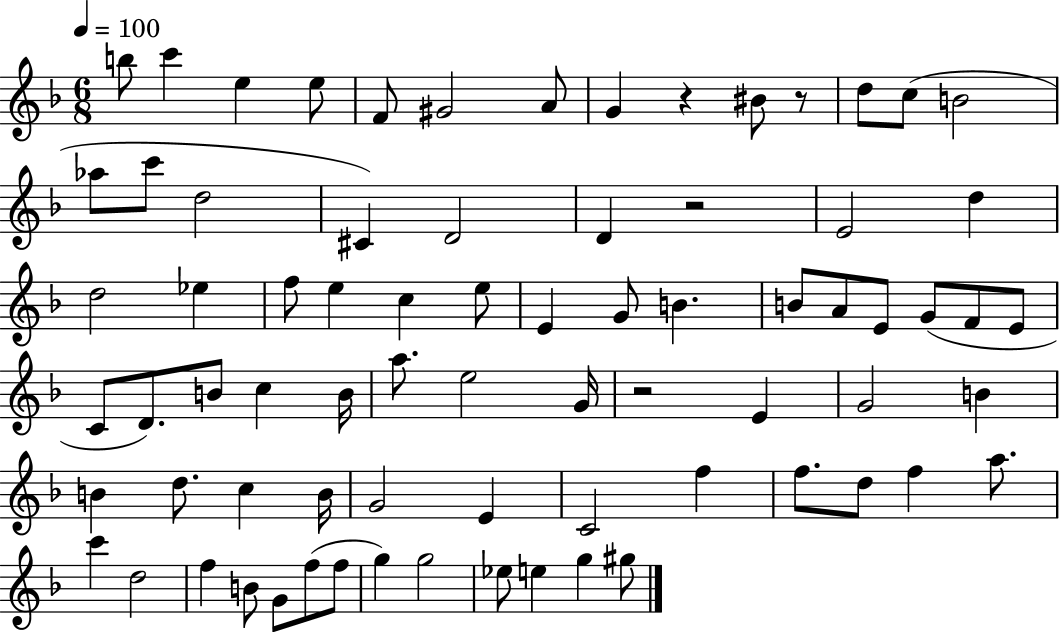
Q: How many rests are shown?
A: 4